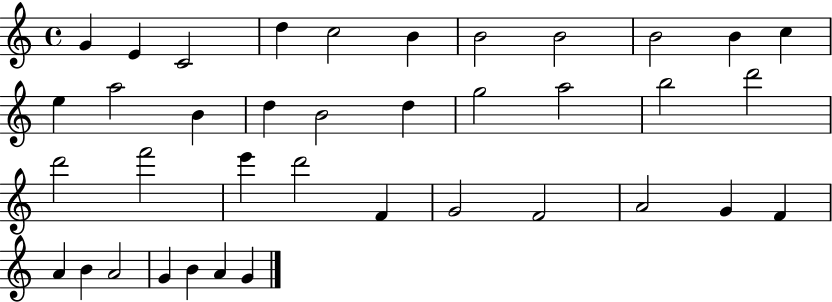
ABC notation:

X:1
T:
M:C
L:1/8
K:C
G2 E2 C4 | d2 c4 B2 | B4 B4 | B4 B2 c2 |
e2 a4 B2 | d2 B4 d2 | g4 a4 | b4 d'4 |
d'4 f'4 | e'2 d'4 F2 | G4 F4 | A4 G2 F2 |
A2 B2 A4 | G2 B2 A2 G2 |]